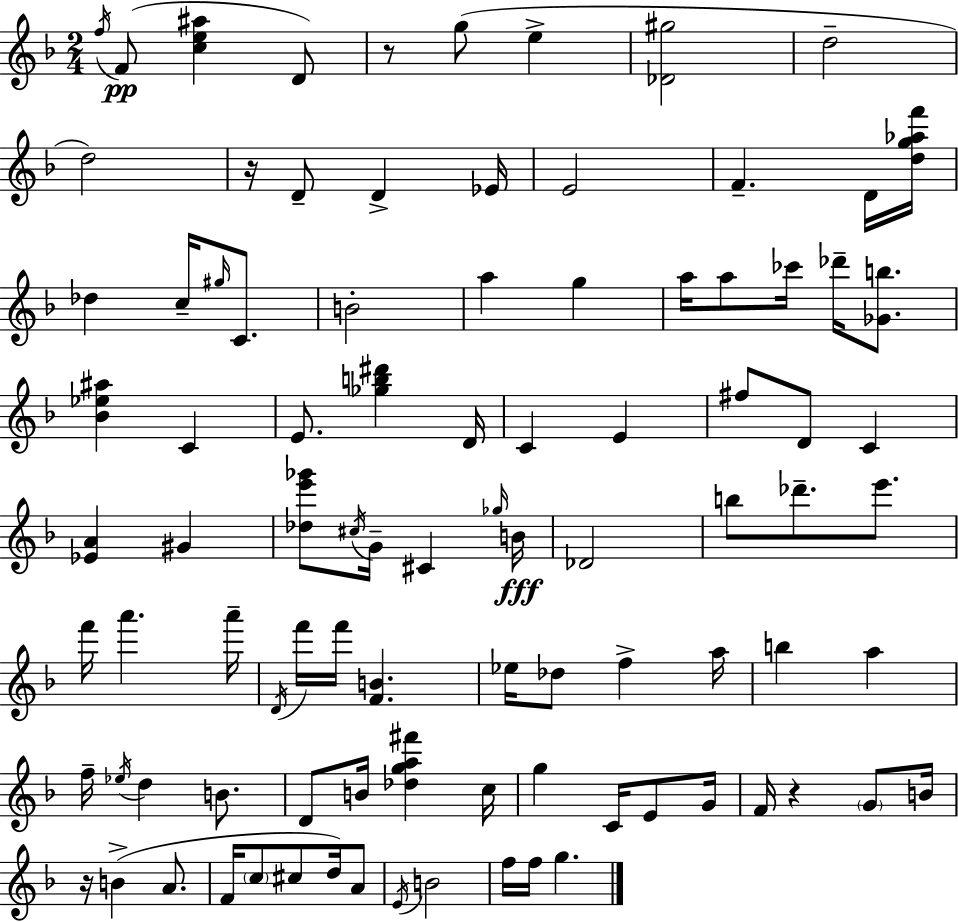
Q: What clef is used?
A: treble